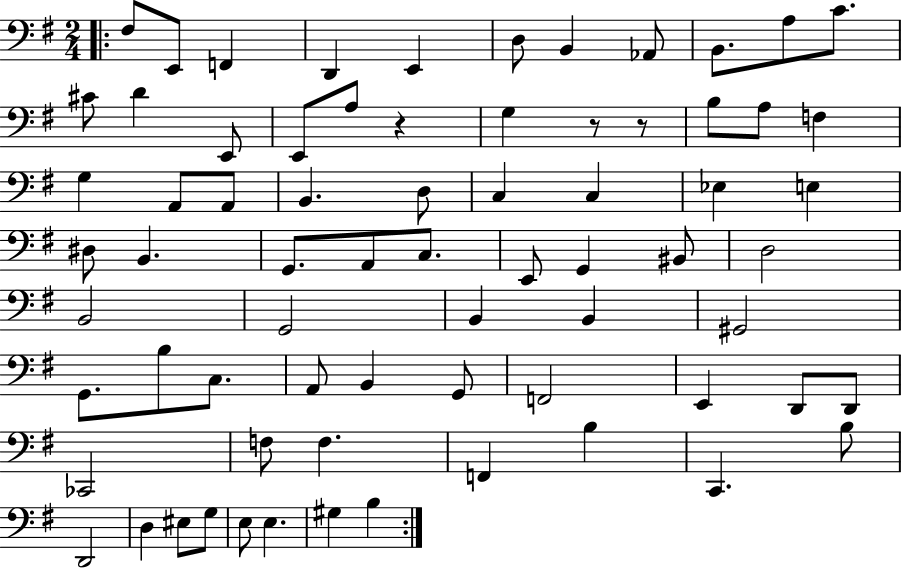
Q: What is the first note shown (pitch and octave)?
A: F#3